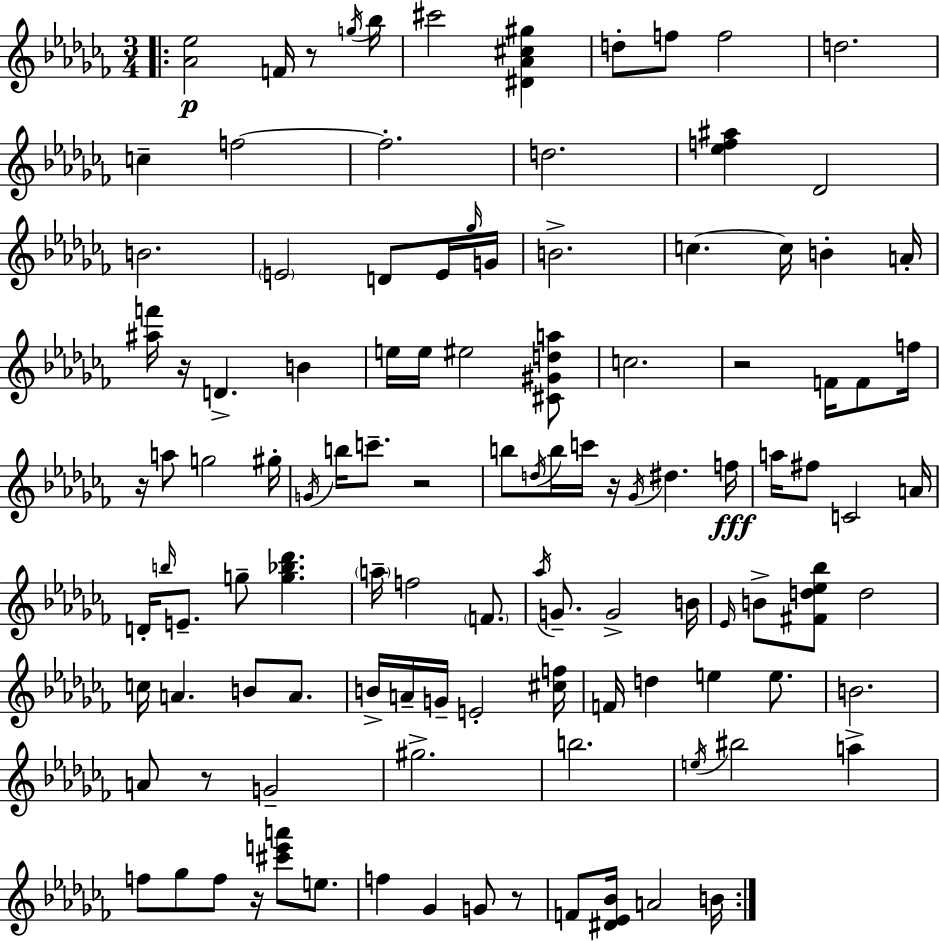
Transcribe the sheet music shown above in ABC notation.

X:1
T:
M:3/4
L:1/8
K:Abm
|: !p![Ae]4 =F/2 z {/=g/2} b/2 | ^c'4 [^DA^c^g]2 | .=d =f =f4 | =d6 |
!tenuto!=c2 =f4- | .=f6 | =d6 | [e=f^a]2 D4 |
=B6 | =E4 =D =E/2 {g/2} =G/2 | !accent!=B6 | =c3- =c/2 .=B2 .=A/2 |
[^a=f']/2 z/2 !accent!=D3 =B2 | =e/2 =e/2 ^e4 [^C^G=d=a] | =c6 | z4 =F/2 =F =f/2 |
z/2 =a =g4 .^g/2 | {/=G/2} =b/2 !tenuto!=c'3/2 z4 | =b {/=d/2} =b/2 =c'/2 z/2 {/G/2} ^d3 !fff!=f/2 | =a/2 ^f =C4 =A/2 |
.=D/2 {=b/2} !tenuto!=E3/2 !tenuto!=g [=g_b_d']3 | !tenuto!=a/2 =f4 =F3/2 | {/a/2} !tenuto!=G3/2 !accent!=G4 =B/2 | {E/2} !accent!=B [^F=de_b] =d4 |
=c/2 =A3 =B =A3/2 | !accent!=B/2 !tenuto!=A/2 !tenuto!=G/2 .=E4 [^c=f]/2 | =F/2 =d2 =e2 =e3/2 | =B6 |
=A z !tenuto!=G4 | !accent!^g6 | =b6 | {/=e/2} ^b4 !accent!=a2 |
=f g =f z/2 [^c'=e'=a'] =e3/2 | =f2 G2 =G z | =F [^DEB]/2 =A4 =B/2 :|